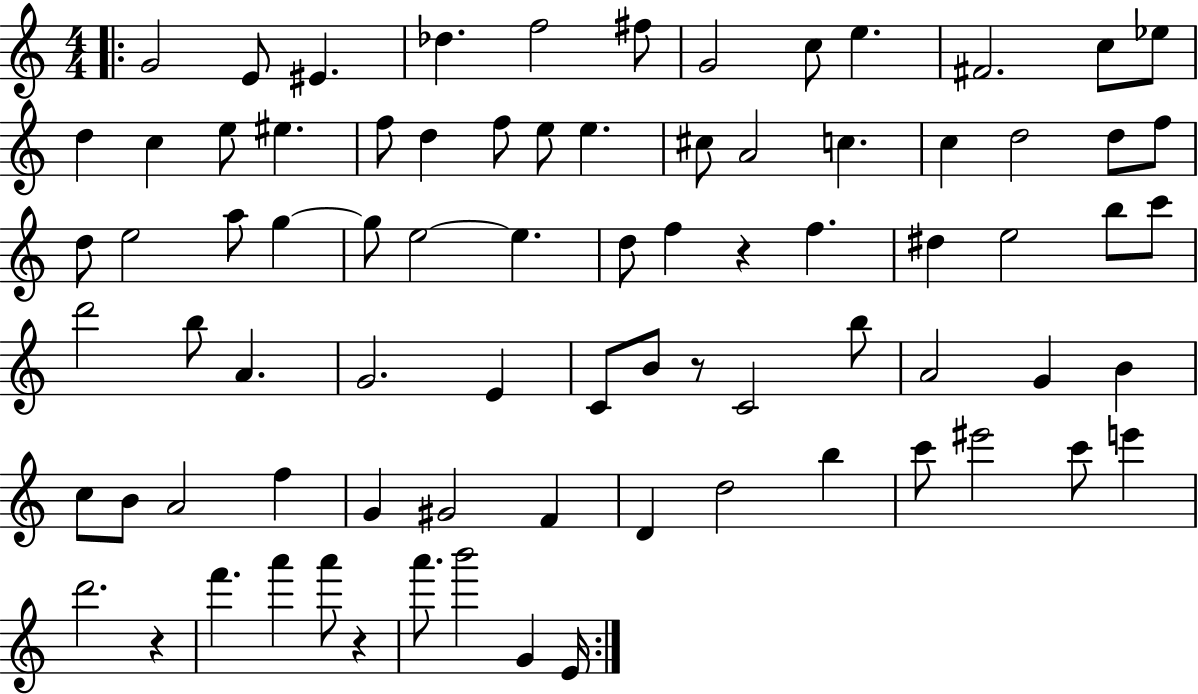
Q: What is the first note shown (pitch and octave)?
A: G4